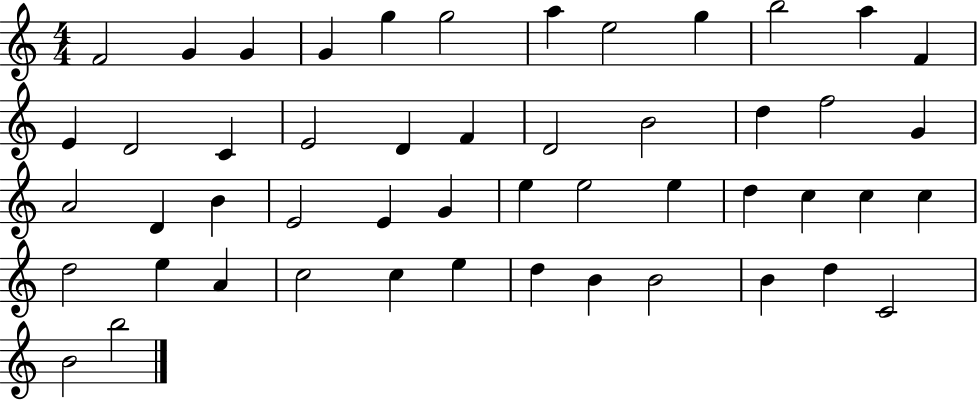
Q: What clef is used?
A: treble